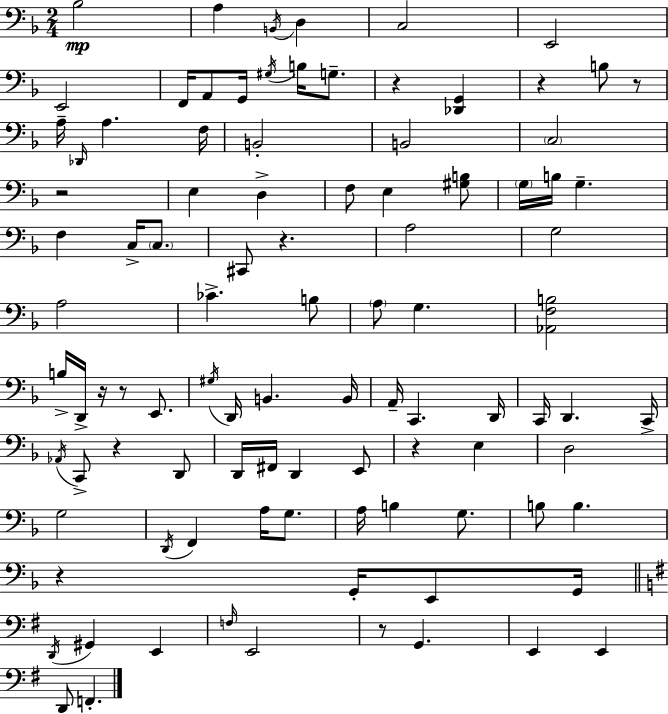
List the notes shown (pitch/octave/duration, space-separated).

Bb3/h A3/q {B2/s} D3/q C3/h E2/h E2/h F2/s A2/e G2/s {G#3/s} B3/s G3/e. R/q [Db2,G2]/q R/q B3/e R/e A3/s {Db2/s} A3/q. F3/s B2/h B2/h C3/h R/h E3/q D3/q F3/e E3/q [G#3,B3]/e G3/s B3/s G3/q. F3/q C3/s C3/e. C#2/e R/q. A3/h G3/h A3/h Cb4/q. B3/e A3/e G3/q. [Ab2,F3,B3]/h B3/s D2/s R/s R/e E2/e. {G#3/s} D2/s B2/q. B2/s A2/s C2/q. D2/s C2/s D2/q. C2/s {Ab2/s} C2/e R/q D2/e D2/s F#2/s D2/q E2/e R/q E3/q D3/h G3/h {D2/s} F2/q A3/s G3/e. A3/s B3/q G3/e. B3/e B3/q. R/q G2/s E2/e G2/s {D2/s} G#2/q E2/q {F3/s} E2/h R/e G2/q. E2/q E2/q D2/e F2/q.